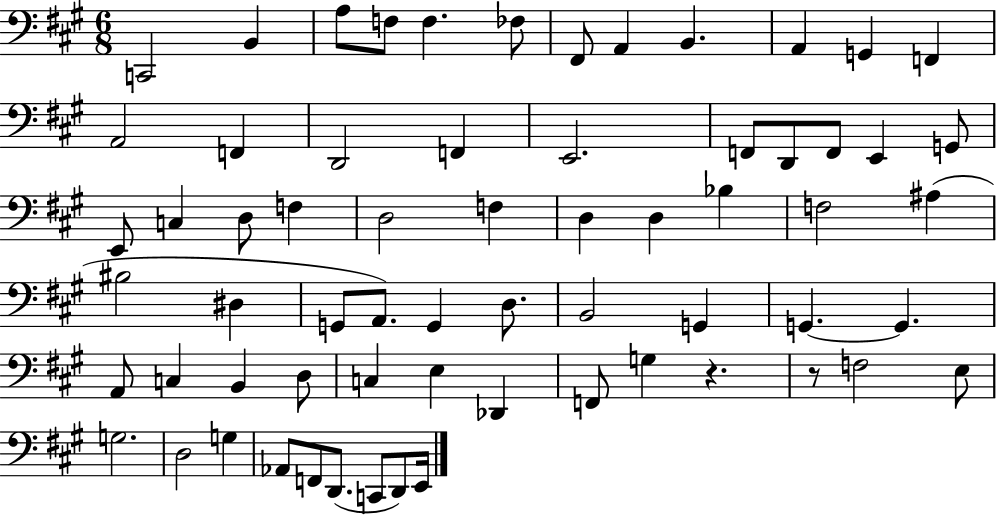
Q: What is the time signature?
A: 6/8